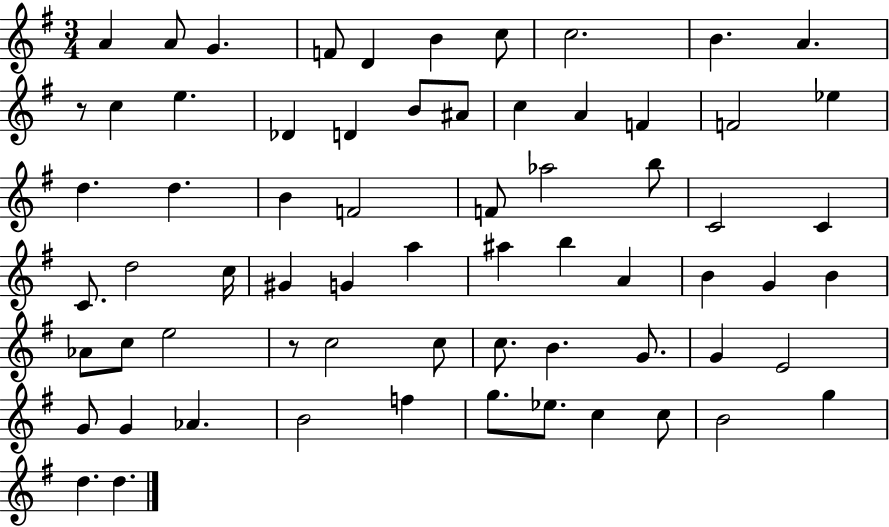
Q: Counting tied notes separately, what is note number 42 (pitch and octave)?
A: B4